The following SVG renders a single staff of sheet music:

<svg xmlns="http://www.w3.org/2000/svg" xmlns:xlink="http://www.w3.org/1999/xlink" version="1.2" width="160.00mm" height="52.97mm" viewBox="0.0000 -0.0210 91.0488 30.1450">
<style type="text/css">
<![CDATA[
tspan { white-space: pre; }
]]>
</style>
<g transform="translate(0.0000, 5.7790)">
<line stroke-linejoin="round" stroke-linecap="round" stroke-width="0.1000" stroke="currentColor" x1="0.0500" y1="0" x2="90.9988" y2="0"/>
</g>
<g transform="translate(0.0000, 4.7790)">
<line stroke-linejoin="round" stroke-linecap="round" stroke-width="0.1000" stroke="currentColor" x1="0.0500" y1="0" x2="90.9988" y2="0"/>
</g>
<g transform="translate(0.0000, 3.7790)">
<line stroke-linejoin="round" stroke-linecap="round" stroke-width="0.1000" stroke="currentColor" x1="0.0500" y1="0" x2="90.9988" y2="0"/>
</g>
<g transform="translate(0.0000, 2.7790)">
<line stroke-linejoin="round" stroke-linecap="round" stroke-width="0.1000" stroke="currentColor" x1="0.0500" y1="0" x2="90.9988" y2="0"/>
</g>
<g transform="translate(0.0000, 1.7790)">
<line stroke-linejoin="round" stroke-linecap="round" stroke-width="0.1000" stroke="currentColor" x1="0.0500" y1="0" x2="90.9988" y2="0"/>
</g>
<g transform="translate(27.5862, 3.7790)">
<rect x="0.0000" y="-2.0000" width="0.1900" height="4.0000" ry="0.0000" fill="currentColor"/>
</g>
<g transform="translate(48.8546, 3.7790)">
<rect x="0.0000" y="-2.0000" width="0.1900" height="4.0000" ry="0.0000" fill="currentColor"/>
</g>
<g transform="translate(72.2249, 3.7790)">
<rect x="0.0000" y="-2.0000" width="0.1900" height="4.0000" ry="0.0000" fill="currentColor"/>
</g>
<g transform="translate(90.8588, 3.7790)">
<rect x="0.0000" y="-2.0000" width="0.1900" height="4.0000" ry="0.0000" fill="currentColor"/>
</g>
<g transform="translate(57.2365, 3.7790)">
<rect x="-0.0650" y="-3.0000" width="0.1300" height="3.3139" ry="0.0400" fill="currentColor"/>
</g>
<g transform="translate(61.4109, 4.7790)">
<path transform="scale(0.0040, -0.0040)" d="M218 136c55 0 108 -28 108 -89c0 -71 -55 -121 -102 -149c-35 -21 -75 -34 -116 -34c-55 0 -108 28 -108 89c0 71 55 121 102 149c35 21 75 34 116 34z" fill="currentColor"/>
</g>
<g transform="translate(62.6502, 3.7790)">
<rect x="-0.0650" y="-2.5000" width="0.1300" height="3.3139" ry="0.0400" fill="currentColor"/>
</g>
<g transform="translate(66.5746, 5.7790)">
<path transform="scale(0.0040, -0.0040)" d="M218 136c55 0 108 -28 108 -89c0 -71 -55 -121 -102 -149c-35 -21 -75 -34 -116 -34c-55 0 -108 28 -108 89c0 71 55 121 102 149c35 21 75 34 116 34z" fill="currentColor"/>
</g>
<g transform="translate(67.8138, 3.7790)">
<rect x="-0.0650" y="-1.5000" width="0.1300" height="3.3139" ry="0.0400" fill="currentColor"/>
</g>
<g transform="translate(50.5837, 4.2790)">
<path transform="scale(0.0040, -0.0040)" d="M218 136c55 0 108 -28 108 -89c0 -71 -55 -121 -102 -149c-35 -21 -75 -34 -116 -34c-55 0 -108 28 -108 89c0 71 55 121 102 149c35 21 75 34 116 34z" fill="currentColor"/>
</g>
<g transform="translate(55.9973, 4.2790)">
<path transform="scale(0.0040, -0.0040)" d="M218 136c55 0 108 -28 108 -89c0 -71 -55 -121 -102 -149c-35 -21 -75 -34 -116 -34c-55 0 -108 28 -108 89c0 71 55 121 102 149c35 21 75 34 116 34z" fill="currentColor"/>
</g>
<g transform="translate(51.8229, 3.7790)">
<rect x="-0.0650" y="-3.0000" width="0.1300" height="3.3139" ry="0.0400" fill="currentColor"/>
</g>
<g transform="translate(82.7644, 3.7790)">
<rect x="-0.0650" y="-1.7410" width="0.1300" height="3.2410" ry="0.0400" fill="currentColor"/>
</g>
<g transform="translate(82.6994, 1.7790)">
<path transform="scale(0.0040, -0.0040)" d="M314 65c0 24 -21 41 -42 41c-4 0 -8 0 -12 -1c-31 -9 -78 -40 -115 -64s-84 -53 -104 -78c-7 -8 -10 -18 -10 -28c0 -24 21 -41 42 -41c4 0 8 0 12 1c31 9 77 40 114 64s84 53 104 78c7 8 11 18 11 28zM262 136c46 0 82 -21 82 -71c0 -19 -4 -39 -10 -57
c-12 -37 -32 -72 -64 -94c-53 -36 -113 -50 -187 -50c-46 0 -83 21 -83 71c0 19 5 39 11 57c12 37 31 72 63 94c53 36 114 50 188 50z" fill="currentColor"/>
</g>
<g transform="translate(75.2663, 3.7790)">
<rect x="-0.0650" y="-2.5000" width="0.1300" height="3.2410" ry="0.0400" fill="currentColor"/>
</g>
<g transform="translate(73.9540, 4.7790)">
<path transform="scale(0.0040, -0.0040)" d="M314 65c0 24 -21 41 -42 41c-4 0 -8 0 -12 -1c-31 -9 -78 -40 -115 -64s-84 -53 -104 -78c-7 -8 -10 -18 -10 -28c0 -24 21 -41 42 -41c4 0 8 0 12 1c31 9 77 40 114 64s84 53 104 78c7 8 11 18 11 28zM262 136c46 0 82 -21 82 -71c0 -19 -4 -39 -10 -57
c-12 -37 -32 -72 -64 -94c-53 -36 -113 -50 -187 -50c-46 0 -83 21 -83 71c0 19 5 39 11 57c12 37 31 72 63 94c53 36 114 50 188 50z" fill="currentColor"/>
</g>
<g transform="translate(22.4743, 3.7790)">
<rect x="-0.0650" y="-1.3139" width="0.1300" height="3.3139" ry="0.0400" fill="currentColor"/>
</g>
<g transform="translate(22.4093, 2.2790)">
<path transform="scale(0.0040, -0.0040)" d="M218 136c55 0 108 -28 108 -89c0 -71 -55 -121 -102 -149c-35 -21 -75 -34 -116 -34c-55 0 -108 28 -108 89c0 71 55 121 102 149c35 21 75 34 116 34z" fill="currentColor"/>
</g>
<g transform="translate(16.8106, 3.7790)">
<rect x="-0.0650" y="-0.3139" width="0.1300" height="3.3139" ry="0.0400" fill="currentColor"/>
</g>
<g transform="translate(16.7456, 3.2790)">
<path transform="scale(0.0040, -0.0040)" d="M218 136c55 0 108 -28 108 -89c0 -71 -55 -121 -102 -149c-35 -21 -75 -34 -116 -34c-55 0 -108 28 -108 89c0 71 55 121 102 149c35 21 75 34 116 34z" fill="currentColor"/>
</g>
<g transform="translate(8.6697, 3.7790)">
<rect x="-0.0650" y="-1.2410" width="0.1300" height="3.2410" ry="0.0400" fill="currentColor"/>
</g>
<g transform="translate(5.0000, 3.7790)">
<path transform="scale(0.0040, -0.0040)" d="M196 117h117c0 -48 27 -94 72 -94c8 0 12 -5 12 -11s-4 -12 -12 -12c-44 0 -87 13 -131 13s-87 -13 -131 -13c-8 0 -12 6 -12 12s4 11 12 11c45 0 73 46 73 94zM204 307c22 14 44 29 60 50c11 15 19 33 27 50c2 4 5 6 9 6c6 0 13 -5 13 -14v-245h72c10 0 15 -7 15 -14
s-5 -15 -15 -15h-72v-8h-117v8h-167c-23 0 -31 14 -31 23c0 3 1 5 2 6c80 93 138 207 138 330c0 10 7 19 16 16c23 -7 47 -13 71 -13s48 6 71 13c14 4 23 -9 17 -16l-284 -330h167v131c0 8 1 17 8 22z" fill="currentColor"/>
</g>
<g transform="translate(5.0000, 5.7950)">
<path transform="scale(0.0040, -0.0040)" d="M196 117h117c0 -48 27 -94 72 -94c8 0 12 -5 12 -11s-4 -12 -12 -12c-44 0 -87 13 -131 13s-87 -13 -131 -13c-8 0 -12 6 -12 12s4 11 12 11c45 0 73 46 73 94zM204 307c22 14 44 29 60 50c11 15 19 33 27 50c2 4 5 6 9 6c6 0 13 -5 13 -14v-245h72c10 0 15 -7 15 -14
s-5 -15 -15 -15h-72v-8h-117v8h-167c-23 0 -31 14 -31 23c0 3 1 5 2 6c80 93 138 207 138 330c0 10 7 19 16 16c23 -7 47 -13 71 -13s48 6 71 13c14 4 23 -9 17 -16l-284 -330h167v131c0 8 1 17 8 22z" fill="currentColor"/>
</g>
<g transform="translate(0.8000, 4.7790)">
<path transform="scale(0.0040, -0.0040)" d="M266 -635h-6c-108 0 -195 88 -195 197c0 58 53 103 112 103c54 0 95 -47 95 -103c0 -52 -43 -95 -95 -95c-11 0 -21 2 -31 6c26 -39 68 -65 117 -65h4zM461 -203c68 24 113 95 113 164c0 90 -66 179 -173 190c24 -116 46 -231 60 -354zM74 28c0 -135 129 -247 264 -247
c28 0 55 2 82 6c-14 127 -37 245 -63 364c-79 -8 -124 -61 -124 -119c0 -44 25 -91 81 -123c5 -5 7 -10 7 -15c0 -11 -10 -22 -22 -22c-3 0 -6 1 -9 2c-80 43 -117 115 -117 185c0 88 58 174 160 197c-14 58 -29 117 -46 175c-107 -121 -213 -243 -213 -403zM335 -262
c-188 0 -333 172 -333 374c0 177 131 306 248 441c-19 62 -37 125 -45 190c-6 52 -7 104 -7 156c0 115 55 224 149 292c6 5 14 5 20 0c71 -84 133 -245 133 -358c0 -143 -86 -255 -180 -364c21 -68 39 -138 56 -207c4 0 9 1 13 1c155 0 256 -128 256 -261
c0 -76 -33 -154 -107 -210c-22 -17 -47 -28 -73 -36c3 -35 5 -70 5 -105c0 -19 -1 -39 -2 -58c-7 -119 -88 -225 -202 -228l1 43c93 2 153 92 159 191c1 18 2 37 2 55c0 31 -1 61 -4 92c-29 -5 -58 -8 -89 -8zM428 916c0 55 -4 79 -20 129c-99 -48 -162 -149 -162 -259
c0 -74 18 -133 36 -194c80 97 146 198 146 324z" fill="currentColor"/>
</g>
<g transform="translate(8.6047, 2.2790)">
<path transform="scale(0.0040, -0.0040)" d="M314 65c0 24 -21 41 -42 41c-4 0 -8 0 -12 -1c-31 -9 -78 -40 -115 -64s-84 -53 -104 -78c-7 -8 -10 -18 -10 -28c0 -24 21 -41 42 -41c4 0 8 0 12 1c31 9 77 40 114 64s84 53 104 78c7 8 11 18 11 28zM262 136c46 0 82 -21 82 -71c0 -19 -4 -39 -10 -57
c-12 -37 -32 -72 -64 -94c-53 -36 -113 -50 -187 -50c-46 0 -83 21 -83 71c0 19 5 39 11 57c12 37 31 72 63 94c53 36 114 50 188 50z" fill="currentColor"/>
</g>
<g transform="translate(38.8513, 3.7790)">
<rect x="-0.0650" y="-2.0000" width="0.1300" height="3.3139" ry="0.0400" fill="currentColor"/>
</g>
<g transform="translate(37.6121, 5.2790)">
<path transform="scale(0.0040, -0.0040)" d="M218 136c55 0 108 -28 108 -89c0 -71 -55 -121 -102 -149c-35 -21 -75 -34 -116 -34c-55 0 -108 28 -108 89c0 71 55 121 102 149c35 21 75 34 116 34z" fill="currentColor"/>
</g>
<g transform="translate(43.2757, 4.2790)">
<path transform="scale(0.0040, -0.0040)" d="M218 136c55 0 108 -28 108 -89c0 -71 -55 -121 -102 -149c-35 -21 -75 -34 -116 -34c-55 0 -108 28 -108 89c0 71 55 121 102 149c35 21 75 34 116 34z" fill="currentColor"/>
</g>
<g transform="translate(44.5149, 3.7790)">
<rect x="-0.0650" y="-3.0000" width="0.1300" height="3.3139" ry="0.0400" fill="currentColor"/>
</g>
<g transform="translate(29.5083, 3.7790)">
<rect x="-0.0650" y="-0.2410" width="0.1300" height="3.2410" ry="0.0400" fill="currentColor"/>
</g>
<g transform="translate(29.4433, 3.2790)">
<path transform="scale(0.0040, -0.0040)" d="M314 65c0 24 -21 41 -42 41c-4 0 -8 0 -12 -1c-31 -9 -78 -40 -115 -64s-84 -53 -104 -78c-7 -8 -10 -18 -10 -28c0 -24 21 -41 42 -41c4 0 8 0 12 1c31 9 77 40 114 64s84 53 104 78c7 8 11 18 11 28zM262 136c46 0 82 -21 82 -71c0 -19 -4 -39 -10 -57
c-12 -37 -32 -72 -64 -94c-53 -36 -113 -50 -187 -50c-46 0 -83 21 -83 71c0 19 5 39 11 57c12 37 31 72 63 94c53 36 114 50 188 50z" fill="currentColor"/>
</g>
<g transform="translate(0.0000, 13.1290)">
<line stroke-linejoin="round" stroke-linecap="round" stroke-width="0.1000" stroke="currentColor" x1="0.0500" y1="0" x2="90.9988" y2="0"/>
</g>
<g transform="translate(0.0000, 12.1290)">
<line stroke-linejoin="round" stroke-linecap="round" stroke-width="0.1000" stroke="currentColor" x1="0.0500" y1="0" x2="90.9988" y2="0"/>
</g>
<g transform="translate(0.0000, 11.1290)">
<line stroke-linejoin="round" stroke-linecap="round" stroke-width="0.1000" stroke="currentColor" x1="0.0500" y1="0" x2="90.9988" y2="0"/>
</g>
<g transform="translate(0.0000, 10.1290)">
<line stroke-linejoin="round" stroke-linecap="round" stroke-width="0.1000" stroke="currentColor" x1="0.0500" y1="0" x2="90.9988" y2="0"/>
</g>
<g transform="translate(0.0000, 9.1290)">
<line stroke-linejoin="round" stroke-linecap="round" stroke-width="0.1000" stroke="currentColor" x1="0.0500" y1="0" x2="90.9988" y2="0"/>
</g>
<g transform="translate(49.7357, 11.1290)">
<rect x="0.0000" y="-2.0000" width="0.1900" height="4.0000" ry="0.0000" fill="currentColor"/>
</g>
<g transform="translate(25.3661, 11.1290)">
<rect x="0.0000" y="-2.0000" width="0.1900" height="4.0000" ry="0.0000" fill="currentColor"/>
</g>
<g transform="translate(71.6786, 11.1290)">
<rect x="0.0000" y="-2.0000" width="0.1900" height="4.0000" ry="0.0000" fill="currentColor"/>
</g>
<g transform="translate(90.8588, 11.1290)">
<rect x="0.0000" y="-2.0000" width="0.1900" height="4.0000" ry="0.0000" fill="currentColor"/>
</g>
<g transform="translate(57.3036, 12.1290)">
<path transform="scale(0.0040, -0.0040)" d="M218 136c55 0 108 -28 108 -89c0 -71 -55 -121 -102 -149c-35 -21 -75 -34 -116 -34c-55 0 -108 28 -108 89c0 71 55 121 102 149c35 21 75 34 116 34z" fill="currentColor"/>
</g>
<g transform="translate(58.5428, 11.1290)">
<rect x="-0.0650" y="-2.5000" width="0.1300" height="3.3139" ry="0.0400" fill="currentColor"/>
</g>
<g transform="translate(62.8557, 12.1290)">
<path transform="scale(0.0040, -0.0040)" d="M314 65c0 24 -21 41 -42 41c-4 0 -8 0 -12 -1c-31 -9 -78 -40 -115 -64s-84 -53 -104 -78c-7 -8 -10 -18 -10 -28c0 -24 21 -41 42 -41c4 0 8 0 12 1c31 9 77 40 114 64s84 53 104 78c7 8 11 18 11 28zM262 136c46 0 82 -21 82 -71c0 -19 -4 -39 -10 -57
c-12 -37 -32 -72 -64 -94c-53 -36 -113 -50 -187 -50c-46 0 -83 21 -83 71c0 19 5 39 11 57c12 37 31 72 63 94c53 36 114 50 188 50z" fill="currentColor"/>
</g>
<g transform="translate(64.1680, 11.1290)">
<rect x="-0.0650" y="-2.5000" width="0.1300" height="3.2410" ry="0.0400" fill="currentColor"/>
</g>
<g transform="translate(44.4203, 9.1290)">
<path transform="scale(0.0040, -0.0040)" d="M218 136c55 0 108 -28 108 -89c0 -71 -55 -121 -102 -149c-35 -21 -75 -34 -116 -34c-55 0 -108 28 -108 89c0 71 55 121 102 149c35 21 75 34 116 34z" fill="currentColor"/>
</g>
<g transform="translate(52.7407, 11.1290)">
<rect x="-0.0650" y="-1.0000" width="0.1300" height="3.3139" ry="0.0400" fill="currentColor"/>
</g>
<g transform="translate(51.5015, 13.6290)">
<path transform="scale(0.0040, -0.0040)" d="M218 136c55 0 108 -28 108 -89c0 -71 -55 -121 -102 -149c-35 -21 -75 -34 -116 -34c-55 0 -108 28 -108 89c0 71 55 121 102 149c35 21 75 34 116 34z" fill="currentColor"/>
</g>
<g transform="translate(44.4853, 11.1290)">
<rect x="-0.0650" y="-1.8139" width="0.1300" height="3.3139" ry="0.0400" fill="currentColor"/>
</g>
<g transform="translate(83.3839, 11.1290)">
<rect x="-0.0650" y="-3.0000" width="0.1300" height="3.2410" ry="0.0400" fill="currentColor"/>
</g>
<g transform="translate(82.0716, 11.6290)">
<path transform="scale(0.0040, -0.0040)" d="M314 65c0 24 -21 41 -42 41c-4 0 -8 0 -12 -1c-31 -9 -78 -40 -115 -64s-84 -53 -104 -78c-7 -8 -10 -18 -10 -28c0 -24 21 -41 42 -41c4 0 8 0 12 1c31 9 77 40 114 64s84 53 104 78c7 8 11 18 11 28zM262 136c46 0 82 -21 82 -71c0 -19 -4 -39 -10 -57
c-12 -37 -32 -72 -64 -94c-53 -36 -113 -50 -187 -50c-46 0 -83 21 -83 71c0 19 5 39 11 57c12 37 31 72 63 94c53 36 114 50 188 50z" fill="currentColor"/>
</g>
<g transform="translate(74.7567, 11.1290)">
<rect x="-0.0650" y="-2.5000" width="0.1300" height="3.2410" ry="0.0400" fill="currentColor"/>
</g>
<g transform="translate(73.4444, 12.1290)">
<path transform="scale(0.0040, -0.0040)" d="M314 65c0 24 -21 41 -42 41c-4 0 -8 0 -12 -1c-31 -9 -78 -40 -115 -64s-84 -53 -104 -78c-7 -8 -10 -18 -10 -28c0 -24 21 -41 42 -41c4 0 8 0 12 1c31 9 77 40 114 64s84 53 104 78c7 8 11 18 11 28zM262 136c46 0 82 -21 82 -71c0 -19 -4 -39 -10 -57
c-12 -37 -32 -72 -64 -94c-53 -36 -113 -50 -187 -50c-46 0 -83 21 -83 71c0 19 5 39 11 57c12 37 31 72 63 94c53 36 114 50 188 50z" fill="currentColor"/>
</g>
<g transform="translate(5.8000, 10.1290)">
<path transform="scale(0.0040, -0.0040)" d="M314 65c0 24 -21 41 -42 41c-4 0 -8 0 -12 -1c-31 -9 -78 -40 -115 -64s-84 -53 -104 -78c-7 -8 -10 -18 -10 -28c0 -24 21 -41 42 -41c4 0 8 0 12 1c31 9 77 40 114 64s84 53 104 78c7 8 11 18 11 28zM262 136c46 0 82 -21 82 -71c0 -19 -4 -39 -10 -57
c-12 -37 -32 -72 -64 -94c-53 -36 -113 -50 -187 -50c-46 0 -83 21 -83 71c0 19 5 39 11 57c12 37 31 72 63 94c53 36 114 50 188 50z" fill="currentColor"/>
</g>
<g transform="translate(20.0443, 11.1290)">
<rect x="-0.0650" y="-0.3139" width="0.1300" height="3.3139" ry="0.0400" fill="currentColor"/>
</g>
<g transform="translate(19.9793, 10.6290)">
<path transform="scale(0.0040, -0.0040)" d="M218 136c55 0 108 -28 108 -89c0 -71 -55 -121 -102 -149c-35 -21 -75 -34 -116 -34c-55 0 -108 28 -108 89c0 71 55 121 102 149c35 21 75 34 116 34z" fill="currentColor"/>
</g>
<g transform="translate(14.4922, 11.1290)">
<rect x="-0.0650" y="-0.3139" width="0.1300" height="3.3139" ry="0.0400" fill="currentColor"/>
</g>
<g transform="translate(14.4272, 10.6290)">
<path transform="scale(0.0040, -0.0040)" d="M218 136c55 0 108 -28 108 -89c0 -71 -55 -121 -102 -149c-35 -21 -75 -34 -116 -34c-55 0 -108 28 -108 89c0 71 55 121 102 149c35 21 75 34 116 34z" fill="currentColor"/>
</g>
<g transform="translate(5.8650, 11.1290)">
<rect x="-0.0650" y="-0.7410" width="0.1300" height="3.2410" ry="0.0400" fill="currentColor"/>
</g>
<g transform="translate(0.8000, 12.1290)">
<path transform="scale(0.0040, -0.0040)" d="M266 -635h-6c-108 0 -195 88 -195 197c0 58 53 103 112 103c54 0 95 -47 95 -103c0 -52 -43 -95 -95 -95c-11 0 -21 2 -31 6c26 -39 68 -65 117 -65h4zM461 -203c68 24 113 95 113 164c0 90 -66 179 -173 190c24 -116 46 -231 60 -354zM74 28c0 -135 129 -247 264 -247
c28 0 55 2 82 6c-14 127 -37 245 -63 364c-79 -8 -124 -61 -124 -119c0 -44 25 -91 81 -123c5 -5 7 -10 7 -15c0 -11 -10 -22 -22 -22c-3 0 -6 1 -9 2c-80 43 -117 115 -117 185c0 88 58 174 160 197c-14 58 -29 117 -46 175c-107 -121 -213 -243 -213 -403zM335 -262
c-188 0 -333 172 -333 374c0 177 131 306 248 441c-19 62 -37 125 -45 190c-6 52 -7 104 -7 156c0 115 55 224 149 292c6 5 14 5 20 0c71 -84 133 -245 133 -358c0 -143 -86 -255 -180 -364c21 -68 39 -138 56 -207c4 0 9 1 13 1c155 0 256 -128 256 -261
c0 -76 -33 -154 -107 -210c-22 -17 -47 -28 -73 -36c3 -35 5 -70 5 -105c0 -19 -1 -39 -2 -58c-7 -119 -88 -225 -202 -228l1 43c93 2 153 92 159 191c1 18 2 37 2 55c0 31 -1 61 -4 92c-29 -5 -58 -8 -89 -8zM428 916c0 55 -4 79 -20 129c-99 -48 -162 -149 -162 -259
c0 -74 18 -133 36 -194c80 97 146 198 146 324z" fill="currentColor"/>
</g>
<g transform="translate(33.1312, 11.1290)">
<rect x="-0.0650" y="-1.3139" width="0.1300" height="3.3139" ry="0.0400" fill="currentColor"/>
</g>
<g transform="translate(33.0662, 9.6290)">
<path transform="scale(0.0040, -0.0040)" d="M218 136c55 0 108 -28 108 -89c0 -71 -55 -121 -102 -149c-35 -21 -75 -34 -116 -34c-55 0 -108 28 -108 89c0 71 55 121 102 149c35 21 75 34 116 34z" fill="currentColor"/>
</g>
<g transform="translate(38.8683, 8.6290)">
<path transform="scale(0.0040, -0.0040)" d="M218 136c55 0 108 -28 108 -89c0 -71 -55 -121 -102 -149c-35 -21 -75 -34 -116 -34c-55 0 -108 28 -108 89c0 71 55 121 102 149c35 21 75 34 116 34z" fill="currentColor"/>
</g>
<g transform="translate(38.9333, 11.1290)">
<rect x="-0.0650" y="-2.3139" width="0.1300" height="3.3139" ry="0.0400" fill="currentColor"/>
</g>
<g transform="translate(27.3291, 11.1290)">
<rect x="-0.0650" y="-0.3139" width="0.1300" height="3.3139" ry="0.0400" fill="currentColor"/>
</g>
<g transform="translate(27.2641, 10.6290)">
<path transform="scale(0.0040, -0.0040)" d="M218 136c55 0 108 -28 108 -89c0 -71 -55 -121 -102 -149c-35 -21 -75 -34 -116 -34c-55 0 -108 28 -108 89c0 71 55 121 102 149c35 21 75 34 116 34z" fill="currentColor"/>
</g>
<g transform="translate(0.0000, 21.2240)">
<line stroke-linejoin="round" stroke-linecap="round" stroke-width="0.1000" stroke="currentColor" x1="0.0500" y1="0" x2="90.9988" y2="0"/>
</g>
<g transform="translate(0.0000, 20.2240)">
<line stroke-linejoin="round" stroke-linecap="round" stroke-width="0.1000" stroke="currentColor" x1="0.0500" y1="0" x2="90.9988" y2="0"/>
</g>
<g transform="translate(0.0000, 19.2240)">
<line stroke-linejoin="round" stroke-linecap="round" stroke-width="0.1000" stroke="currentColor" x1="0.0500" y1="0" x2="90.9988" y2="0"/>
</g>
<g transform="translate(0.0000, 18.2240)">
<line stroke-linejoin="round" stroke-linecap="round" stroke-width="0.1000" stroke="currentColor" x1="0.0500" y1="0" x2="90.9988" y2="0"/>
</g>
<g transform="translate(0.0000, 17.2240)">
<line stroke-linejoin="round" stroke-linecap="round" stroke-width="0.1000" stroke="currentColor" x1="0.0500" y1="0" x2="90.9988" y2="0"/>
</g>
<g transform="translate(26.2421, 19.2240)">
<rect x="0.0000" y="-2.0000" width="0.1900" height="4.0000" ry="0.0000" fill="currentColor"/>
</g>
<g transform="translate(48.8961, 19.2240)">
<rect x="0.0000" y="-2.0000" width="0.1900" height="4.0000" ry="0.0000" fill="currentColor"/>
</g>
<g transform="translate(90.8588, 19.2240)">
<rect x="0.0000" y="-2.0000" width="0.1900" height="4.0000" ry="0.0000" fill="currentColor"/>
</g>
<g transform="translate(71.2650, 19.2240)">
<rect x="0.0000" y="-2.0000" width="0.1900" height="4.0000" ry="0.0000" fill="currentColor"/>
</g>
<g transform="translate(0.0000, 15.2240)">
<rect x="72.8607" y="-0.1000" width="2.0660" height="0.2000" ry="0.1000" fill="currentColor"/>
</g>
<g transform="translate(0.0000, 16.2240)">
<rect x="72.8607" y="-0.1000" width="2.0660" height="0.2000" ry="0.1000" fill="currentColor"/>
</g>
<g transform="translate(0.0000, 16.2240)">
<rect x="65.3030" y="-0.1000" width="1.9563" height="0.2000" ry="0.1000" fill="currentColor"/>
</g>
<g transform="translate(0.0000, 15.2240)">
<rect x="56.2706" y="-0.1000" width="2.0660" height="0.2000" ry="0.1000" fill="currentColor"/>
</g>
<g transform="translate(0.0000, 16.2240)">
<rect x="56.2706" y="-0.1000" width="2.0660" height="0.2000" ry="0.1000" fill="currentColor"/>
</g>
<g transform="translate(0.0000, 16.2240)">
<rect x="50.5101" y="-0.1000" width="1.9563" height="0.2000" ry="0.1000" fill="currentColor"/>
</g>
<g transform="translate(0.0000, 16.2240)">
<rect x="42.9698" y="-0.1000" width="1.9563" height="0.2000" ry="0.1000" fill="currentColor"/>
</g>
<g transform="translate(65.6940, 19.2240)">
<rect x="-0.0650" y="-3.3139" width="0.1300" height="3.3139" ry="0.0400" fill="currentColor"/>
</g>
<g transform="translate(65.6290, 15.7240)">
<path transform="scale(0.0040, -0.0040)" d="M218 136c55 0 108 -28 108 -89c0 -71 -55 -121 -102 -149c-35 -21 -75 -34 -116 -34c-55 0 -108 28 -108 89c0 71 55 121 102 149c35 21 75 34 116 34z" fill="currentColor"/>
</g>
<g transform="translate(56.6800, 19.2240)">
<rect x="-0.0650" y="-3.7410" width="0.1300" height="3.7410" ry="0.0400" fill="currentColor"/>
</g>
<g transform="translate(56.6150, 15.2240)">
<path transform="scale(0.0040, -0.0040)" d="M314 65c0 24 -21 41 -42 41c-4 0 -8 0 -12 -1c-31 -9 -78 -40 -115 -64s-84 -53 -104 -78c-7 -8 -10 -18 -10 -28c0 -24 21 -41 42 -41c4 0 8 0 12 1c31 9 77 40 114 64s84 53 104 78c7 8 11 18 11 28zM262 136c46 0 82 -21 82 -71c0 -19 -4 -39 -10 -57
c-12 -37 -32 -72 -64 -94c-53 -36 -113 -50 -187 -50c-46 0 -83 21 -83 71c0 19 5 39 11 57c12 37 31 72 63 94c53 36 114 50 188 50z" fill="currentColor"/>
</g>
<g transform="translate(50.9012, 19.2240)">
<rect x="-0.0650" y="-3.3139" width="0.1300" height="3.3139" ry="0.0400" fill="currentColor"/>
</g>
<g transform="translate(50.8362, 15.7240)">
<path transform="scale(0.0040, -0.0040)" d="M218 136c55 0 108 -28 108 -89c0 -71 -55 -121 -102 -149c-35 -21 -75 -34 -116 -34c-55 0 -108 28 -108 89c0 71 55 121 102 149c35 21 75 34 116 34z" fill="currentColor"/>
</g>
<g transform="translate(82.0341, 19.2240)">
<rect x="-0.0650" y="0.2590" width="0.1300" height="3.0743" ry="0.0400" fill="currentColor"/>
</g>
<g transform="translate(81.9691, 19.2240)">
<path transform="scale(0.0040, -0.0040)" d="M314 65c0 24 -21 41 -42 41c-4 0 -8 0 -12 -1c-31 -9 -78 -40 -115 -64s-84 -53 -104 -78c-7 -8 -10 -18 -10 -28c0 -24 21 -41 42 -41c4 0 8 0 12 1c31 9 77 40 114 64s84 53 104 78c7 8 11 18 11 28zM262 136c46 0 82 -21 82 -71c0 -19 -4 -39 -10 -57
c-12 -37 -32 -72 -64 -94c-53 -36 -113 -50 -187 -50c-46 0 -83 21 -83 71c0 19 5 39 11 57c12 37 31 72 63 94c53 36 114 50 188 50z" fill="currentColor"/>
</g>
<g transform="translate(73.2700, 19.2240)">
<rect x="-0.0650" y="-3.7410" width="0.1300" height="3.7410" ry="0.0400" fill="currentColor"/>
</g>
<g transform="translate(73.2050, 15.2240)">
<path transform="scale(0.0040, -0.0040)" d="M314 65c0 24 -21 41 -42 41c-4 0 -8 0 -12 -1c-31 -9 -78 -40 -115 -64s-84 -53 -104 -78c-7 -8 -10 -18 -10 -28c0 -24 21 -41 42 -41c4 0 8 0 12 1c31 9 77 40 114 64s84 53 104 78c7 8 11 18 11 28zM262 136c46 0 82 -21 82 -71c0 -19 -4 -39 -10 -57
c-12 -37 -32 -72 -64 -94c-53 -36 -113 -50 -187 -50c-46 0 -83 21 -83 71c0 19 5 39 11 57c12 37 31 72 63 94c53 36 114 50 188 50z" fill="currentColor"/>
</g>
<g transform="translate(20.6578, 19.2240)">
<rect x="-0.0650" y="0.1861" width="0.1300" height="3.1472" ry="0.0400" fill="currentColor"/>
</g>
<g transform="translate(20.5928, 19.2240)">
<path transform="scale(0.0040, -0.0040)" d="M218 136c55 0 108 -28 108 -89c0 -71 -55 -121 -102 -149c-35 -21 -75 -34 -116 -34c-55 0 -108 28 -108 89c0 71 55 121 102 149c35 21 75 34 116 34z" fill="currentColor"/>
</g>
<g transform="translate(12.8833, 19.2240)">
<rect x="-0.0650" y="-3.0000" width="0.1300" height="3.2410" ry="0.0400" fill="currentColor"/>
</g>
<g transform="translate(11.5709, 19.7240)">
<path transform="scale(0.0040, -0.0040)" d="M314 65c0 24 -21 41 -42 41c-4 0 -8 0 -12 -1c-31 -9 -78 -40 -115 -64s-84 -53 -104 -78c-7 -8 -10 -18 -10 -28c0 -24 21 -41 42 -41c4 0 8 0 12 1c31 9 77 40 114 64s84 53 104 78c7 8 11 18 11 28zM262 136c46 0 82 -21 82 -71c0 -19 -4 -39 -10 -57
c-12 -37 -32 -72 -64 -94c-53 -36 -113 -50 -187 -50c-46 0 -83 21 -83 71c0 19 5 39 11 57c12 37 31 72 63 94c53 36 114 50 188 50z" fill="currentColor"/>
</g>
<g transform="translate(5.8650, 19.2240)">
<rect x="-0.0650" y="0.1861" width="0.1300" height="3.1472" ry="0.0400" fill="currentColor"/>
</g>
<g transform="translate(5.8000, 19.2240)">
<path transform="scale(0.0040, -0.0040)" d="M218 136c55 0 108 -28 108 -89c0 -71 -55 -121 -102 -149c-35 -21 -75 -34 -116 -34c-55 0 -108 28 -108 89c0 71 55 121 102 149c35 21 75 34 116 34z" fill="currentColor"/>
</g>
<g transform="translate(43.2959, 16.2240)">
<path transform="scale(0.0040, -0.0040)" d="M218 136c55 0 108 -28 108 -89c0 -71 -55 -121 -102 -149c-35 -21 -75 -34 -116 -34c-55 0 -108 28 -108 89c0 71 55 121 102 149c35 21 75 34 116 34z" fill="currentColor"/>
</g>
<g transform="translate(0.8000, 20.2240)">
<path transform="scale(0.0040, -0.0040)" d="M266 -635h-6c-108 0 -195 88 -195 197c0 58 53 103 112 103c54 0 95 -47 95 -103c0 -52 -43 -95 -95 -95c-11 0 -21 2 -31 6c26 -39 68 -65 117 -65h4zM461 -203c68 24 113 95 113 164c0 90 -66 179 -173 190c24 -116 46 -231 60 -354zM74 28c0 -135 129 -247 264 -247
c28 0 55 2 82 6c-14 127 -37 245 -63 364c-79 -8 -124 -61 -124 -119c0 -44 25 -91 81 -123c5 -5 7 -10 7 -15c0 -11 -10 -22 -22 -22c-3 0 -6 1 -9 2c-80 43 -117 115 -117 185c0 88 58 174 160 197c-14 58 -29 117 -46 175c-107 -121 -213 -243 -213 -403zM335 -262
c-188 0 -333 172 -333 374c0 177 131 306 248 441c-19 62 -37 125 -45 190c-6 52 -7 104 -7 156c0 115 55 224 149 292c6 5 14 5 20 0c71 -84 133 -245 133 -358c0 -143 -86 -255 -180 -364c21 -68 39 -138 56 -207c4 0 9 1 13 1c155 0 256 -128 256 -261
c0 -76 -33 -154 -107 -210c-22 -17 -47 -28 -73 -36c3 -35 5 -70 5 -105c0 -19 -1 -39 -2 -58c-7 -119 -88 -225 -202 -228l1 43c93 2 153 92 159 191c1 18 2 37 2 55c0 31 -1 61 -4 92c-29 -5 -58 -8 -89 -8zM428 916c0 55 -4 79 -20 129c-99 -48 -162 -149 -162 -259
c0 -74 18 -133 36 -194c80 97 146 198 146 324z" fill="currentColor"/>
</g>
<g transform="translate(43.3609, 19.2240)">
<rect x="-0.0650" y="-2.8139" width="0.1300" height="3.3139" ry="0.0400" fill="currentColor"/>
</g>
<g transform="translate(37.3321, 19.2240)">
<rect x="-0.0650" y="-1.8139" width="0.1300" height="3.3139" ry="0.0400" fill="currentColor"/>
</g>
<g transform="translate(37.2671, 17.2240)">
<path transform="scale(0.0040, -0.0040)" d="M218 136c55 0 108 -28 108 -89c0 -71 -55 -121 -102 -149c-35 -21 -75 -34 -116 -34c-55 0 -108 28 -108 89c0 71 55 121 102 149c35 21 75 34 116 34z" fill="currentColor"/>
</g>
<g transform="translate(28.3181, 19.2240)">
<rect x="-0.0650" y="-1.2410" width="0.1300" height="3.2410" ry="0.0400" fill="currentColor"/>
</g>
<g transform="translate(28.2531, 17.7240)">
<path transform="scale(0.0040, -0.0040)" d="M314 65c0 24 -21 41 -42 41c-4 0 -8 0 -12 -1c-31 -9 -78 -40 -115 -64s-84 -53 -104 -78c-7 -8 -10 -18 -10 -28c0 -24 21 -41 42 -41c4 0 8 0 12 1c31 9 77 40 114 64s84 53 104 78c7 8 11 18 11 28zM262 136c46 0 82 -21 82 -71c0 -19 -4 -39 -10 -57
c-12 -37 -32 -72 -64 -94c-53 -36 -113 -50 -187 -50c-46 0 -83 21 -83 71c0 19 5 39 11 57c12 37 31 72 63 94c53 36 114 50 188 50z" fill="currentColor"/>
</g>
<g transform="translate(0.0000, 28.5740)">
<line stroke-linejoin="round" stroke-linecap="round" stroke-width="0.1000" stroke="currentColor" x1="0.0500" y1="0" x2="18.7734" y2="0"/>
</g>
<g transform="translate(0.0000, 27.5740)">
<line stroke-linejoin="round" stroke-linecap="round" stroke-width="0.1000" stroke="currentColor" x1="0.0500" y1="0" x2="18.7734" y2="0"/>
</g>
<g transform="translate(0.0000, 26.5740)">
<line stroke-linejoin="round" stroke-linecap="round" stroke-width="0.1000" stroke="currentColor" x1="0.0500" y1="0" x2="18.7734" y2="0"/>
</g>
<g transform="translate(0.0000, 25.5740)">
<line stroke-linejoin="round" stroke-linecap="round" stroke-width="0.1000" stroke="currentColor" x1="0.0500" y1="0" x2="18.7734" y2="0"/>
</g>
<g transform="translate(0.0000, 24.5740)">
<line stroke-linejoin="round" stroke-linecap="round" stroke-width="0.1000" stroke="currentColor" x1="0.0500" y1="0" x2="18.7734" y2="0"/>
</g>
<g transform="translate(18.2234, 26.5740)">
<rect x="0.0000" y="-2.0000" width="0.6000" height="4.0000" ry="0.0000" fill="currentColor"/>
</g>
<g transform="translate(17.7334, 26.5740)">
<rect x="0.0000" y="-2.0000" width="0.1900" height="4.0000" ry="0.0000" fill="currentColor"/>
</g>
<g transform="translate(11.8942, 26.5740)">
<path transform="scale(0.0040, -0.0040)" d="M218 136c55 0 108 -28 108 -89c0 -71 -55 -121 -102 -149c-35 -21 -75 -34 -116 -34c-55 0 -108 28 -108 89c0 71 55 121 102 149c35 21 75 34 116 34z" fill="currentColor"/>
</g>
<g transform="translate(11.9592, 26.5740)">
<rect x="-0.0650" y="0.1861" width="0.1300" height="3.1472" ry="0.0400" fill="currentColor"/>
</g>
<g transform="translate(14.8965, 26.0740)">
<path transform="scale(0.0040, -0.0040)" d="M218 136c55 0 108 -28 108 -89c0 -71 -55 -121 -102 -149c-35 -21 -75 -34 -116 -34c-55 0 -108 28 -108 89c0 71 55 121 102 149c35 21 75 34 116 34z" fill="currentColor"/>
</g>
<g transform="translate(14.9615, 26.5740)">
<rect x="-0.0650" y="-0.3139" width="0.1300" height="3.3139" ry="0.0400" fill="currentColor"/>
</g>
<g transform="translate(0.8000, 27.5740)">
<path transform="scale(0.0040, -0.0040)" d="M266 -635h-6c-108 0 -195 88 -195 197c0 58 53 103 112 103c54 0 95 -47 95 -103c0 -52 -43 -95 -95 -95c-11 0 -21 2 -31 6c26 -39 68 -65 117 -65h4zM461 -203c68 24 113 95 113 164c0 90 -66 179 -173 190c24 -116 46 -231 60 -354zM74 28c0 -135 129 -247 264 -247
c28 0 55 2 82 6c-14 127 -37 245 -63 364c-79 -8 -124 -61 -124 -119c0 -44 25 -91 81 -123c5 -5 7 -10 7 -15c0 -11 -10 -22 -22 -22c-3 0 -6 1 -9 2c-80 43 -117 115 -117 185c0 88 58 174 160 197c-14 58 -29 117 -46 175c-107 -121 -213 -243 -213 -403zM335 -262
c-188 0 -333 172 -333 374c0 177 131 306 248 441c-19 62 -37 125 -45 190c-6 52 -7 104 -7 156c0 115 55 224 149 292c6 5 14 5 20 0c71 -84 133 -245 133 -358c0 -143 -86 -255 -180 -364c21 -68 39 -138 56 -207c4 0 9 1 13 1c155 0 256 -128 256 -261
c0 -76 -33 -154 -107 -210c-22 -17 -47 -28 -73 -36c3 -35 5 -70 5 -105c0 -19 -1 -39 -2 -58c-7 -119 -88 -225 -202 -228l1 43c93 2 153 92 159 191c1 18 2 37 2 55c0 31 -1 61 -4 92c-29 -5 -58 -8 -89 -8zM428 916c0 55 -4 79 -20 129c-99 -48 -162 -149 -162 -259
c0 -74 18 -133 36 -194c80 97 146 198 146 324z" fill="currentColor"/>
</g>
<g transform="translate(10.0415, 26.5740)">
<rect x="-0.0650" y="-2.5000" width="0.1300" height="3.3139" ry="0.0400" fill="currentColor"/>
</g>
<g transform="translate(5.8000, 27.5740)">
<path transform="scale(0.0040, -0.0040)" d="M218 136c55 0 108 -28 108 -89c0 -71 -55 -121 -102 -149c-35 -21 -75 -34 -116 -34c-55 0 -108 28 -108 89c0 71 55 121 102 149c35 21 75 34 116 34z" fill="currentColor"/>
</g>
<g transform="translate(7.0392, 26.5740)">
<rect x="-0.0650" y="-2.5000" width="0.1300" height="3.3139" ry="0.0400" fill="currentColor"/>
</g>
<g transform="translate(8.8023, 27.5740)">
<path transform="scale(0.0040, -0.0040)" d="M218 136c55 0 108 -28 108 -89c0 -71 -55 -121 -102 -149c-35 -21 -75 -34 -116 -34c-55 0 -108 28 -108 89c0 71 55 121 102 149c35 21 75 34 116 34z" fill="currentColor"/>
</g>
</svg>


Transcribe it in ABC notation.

X:1
T:
M:4/4
L:1/8
K:C
e4 c2 e2 | c4 F2 A2 | A2 A2 G2 E2 | G4 f4 |
d4 c2 c2 | c2 e2 g2 f2 | D2 G2 G4 | G4 A4 |
B2 A4 B2 | e4 f2 a2 | b2 c'4 b2 | c'4 B4 |
G2 G2 B2 c2 |]